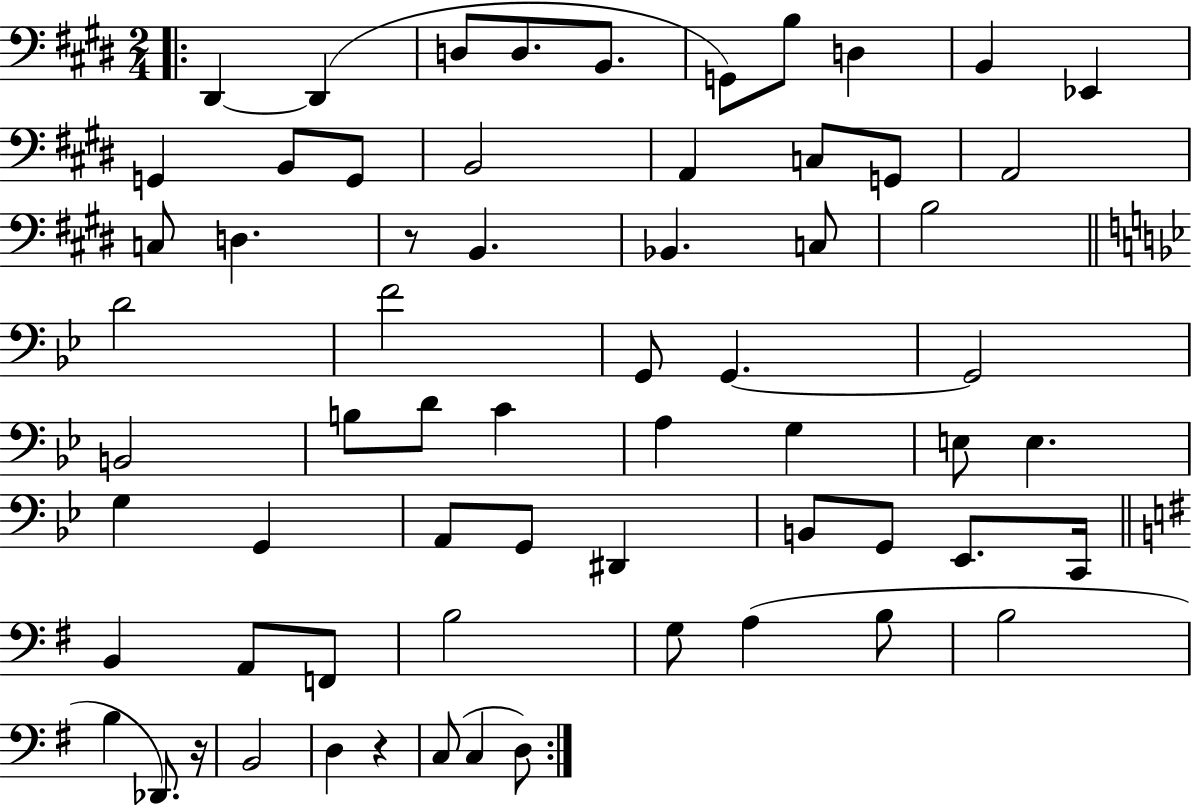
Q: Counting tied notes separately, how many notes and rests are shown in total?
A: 64